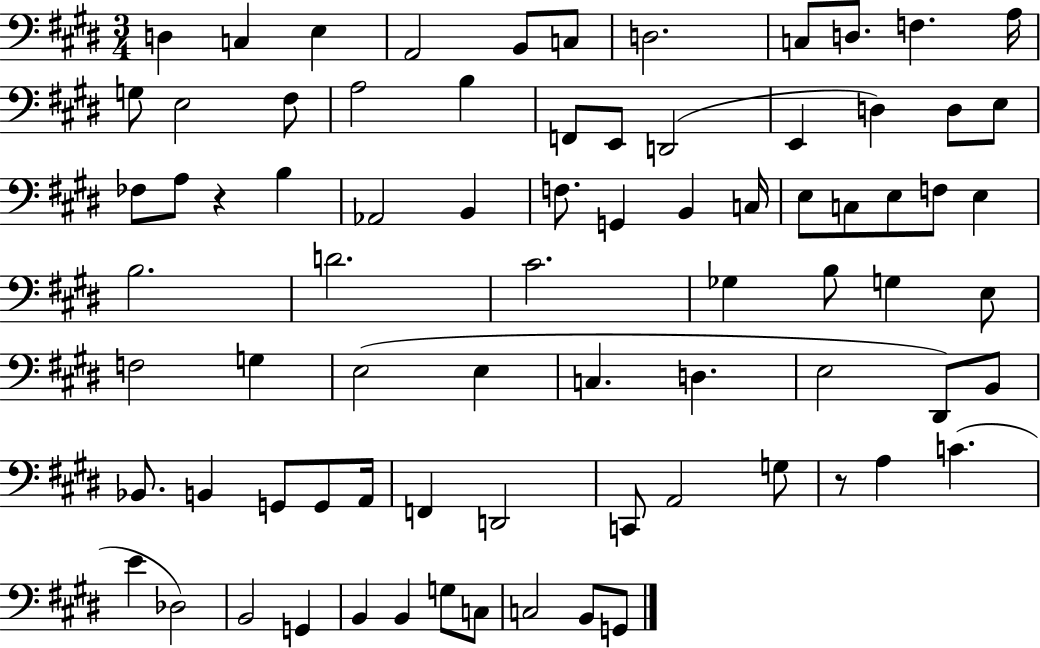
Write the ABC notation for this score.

X:1
T:
M:3/4
L:1/8
K:E clef=bass
=D,2 =C,2 E,2 | A,,4 B,, =C, | =D,6 | =C, =D,3/2 =F,3 A,/2 |
=G, E,4 F, | A,4 B,2 | =F,, E,, (=D,,4 | E,,2 =D,2) =D, E, |
_F, A, z2 B,2 | _A,,4 B,,2 | =F,3/2 =G,,2 B,,2 =C,/2 | E, =C, E, =F, E,2 |
B,6 | =D6 | C6 | _G,2 B, =G,2 E, |
=F,4 =G,2 | (E,4 E,2 | =C,3 =D,3 | E,4 D,,) B,, |
_B,,3/2 =B,,2 =G,, =G,, A,,/2 | =F,,2 =D,,4 | =C,, A,,4 =G, | z A,2 (=C3 |
E2 _D,4) | B,,4 =G,,2 | B,,2 B,,2 =G, =C, | =C,4 B,, =G,, |]